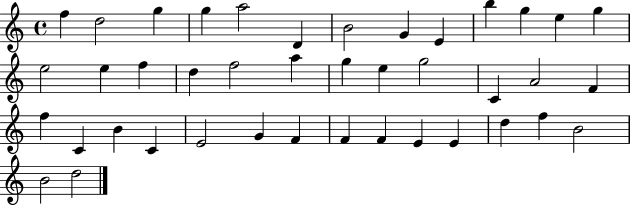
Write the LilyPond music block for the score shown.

{
  \clef treble
  \time 4/4
  \defaultTimeSignature
  \key c \major
  f''4 d''2 g''4 | g''4 a''2 d'4 | b'2 g'4 e'4 | b''4 g''4 e''4 g''4 | \break e''2 e''4 f''4 | d''4 f''2 a''4 | g''4 e''4 g''2 | c'4 a'2 f'4 | \break f''4 c'4 b'4 c'4 | e'2 g'4 f'4 | f'4 f'4 e'4 e'4 | d''4 f''4 b'2 | \break b'2 d''2 | \bar "|."
}